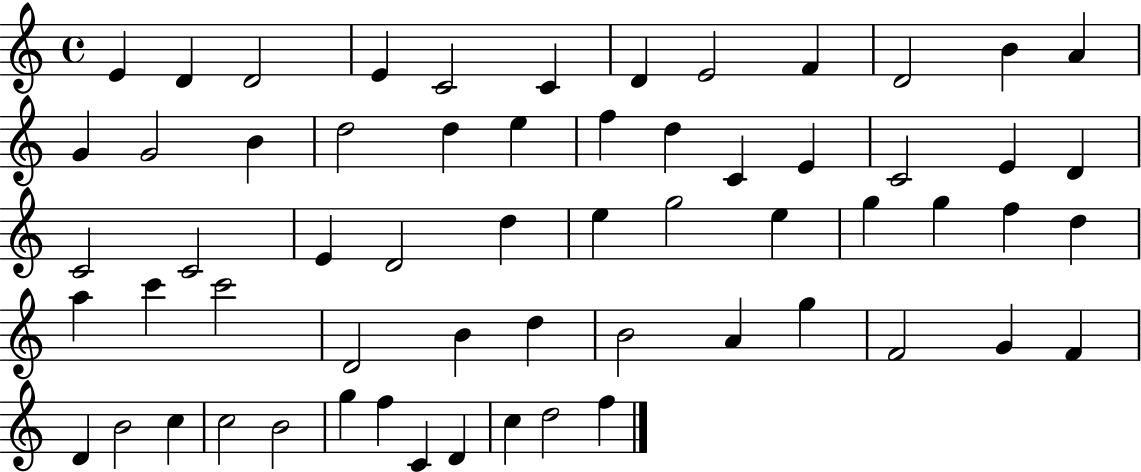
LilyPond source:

{
  \clef treble
  \time 4/4
  \defaultTimeSignature
  \key c \major
  e'4 d'4 d'2 | e'4 c'2 c'4 | d'4 e'2 f'4 | d'2 b'4 a'4 | \break g'4 g'2 b'4 | d''2 d''4 e''4 | f''4 d''4 c'4 e'4 | c'2 e'4 d'4 | \break c'2 c'2 | e'4 d'2 d''4 | e''4 g''2 e''4 | g''4 g''4 f''4 d''4 | \break a''4 c'''4 c'''2 | d'2 b'4 d''4 | b'2 a'4 g''4 | f'2 g'4 f'4 | \break d'4 b'2 c''4 | c''2 b'2 | g''4 f''4 c'4 d'4 | c''4 d''2 f''4 | \break \bar "|."
}